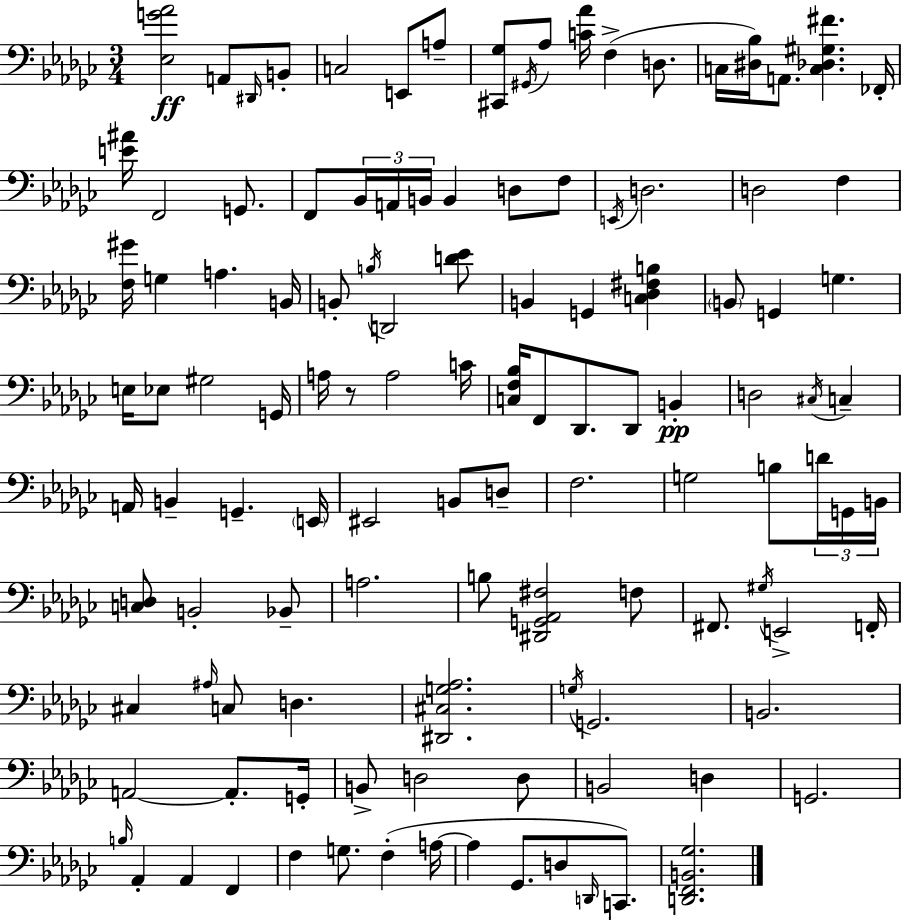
{
  \clef bass
  \numericTimeSignature
  \time 3/4
  \key ees \minor
  <ees g' aes'>2\ff a,8 \grace { dis,16 } b,8-. | c2 e,8 a8-- | <cis, ges>8 \acciaccatura { gis,16 } aes8 <c' aes'>16 f4->( d8. | c16 <dis bes>16) a,8. <c des gis fis'>4. fes,16-. | \break <e' ais'>16 f,2 g,8. | f,8 \tuplet 3/2 { bes,16 a,16 b,16 } b,4 d8 f8 | \acciaccatura { e,16 } d2. | d2 f4 | \break <f gis'>16 g4 a4. b,16 | b,8-. \acciaccatura { b16 } d,2 <d' ees'>8 | b,4 g,4 <c des fis b>4 | \parenthesize b,8 g,4 g4. | \break e16 ees8 gis2 g,16 | a16 r8 a2 c'16 | <c f bes>16 f,8 des,8. des,8 b,4-.\pp | d2 \acciaccatura { cis16 } c4-- | \break a,16 b,4-- g,4.-- \parenthesize e,16 | eis,2 b,8 d8-- | f2. | g2 b8 \tuplet 3/2 { d'16 g,16 b,16 } | \break <c d>8 b,2-. bes,8-- | a2. | b8 <dis, g, aes, fis>2 f8 | fis,8. \acciaccatura { gis16 } e,2-> f,16-. | \break cis4 \grace { ais16 } c8 d4. | <dis, cis g aes>2. | \acciaccatura { g16 } g,2. | b,2. | \break a,2~ a,8.-. g,16-. | b,8-> d2 d8 | b,2 d4 | g,2. | \break \grace { b16 } aes,4-. aes,4 f,4 | f4 g8. f4-.( a16~ | a4 ges,8. d8 \grace { d,16 }) c,8. | <d, f, b, ges>2. | \break \bar "|."
}